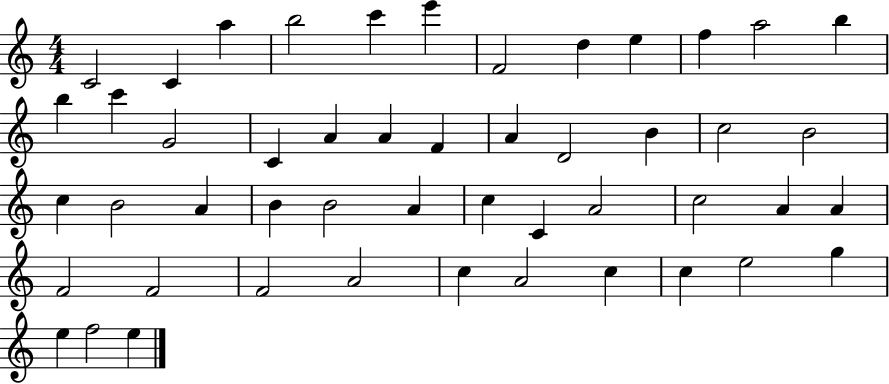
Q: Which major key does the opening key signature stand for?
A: C major